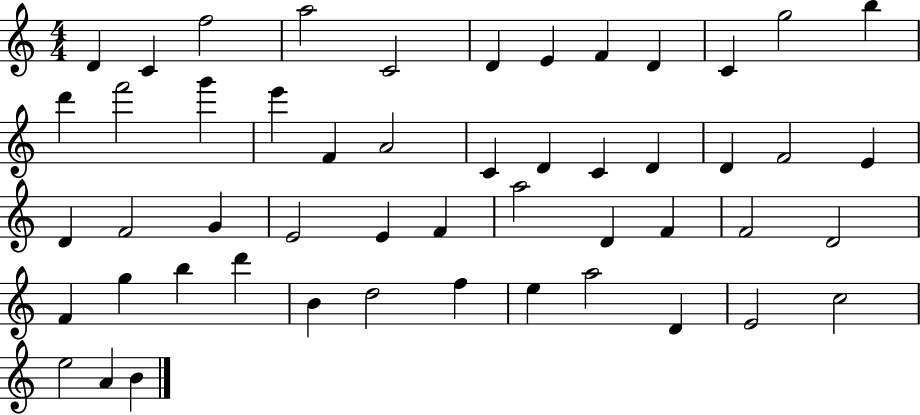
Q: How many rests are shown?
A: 0